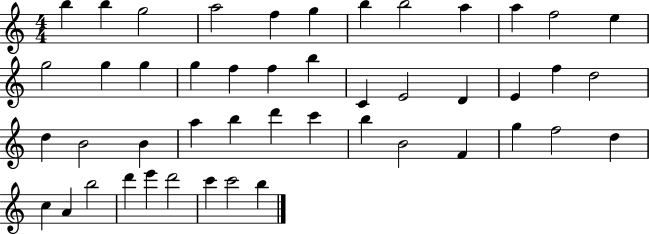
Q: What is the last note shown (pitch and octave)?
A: B5